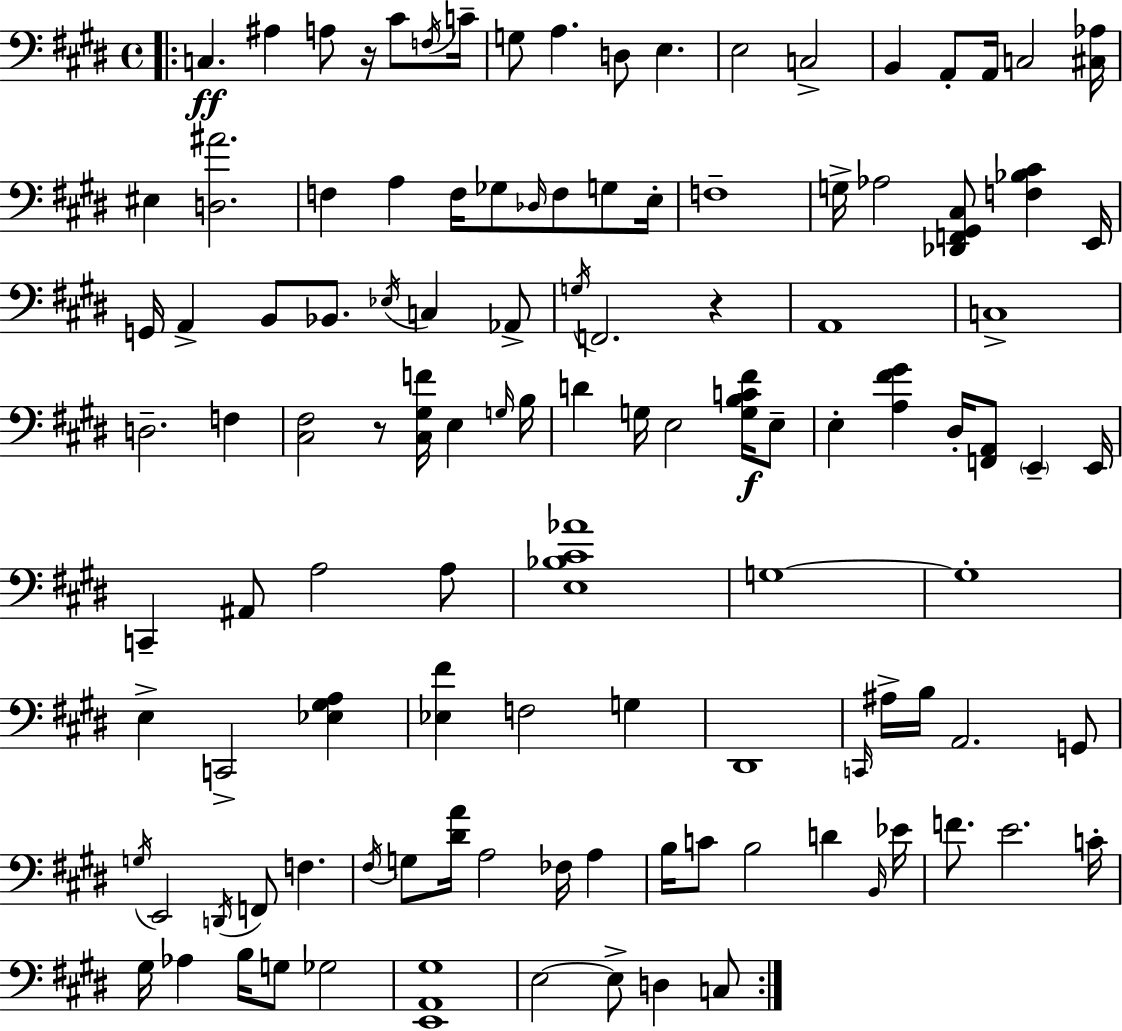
X:1
T:
M:C
L:1/8
K:E clef=bass
|: !ff!=C,3 ^A,2 =A, z/2 ^C {/=F,/2} !tenuto!=C/2 | =G, A,3 =D, E,3 | E,4 !accent!=C,4 | B,,2 .A,, A,,/2 =C,4 [^C,_A,]/2 |
^E,2 [=D,^A]6 | =F,2 A,2 =F,/2 _G, {_D,/2} =F, =G, .E,/2 | !tenuto!=F,8 | !accent!=G,/2 _A,4 [_D,,=F,,^G,,C,] [=F,_B,C]2 E,,/2 |
=G,,/2 !accent!A,,2 B,, _B,,3/2 {/_E,/2} =C,2 !accent!_A,, | {/=G,/2} =F,,6 z2 | A,,8 | !accent!=C,8 |
!tenuto!=D,6 =F,2 | [C,F,]4 z [C,G,=F]/2 E,2 {=G,/2} B,/2 | =D2 =G,/2 E,4 !f![=G,B,=CF]/2 !tenuto!E, | .E,2 [A,FG]2 .D,/2 [=F,,A,,] !tenuto!E,,2 E,,/2 |
!tenuto!=C,,2 ^A,, =A,4 =A, | [E,_B,C_A]8 | =G,8- | .=G,8 |
!accent!E,2 !accent!=C,,4 [_E,G,A,]2 | [_E,F]2 =F,4 =G,2 | D,,8 | {=C,,/2} !accent!^A,/2 B,/2 =A,,6 =G,, |
{/=G,/2} E,,4 {/=D,,/2} =F,, =F,3 | {/F,/2} =G, [DA]/2 A,4 _F,/2 A,2 | B,/2 =C B,4 =D2 {B,,/2} _E/2 | =F3/2 E6 .=C/2 |
G,/2 _A,2 B,/2 =G, _G,4 | [E,,A,,G,]8 | E,4- !accent!E, =D,2 =C, :|